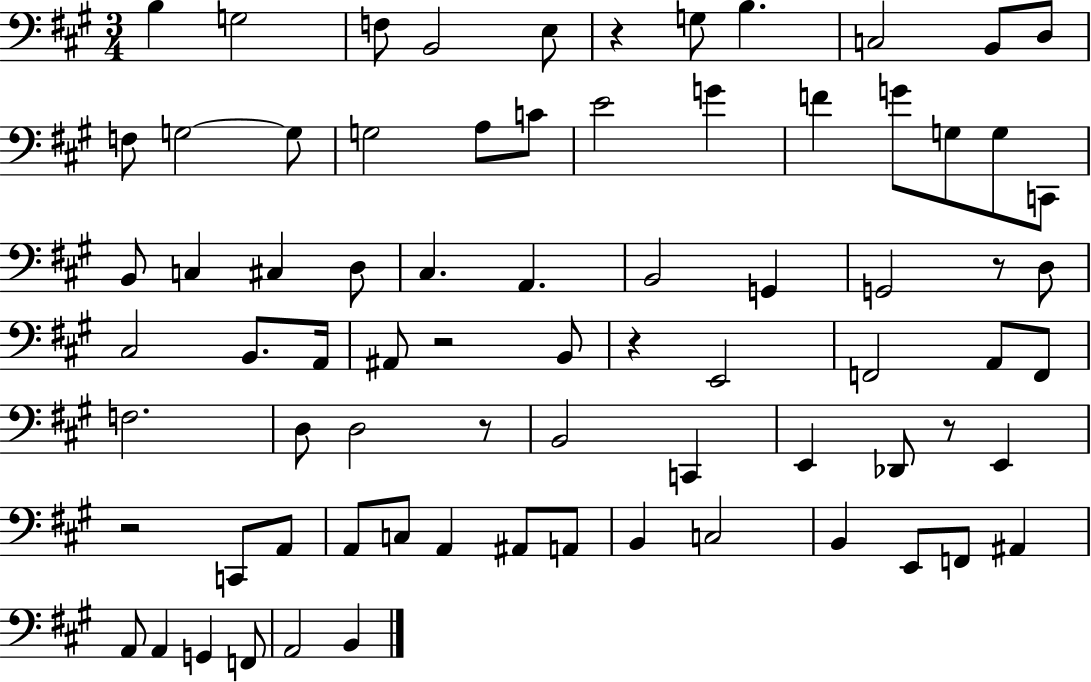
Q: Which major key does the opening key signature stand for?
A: A major